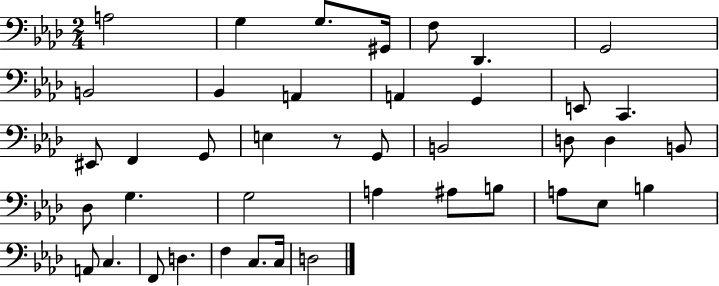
A3/h G3/q G3/e. G#2/s F3/e Db2/q. G2/h B2/h Bb2/q A2/q A2/q G2/q E2/e C2/q. E#2/e F2/q G2/e E3/q R/e G2/e B2/h D3/e D3/q B2/e Db3/e G3/q. G3/h A3/q A#3/e B3/e A3/e Eb3/e B3/q A2/e C3/q. F2/e D3/q. F3/q C3/e. C3/s D3/h